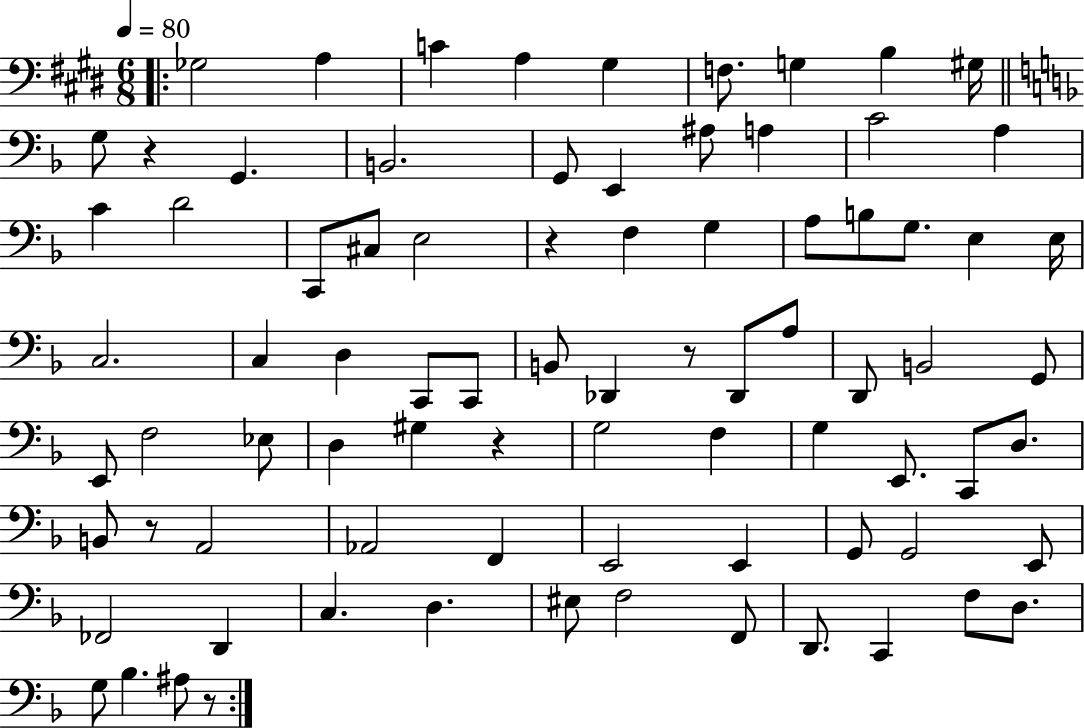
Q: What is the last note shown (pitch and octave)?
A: A#3